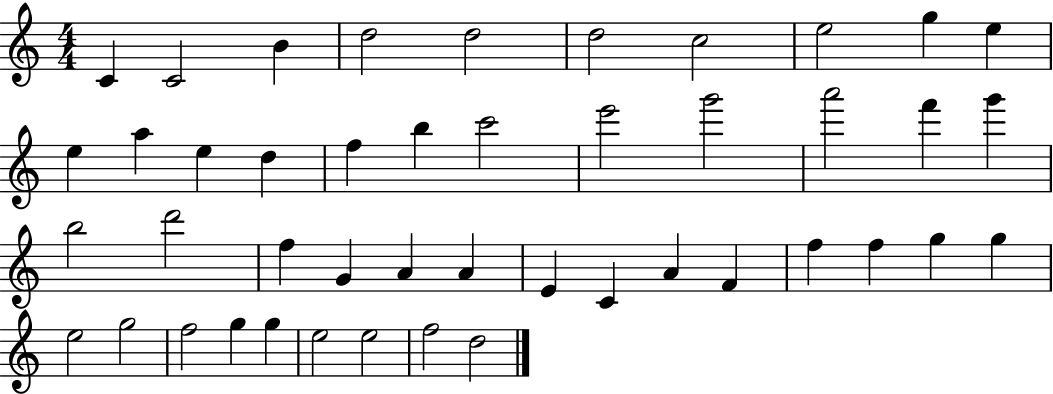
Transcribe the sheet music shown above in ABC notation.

X:1
T:
M:4/4
L:1/8
K:C
C2 C4 B2 | d4 d4 | d4 c4 | e4 g2 e2 |
e2 a2 e2 d2 | f2 b2 c'4 | e'4 g'4 | a'4 f'2 g'2 |
b4 d'4 | f2 G2 A2 A2 | E2 C2 A2 F2 | f2 f2 g2 g2 |
e4 g4 | f4 g2 g2 | e4 e4 | f4 d4 |]